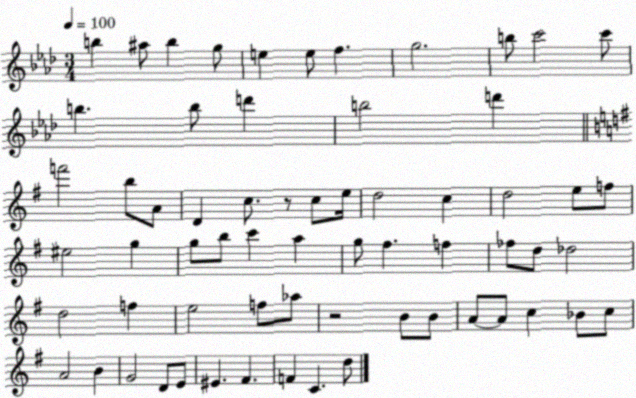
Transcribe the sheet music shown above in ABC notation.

X:1
T:
M:3/4
L:1/8
Q:1/4=100
K:Ab
=b2 ^a =b2 g | =e2 =e f3 | g6 | =b c'4 c' |
=b3 =b =d'2 | =b4 =d'2 ||
K:Em
=f'4 b A | D2 c3/2 z c e/2 | d4 c2 | d4 e =f |
^e4 g2 | g b c'2 a2 | g f3 =f2 | _f d _d4 |
d4 =f2 | e4 =f _a | z4 B B | A- A c2 _B c |
A4 B2 | G4 D E | ^E3 F3 | =F2 C3 d |]